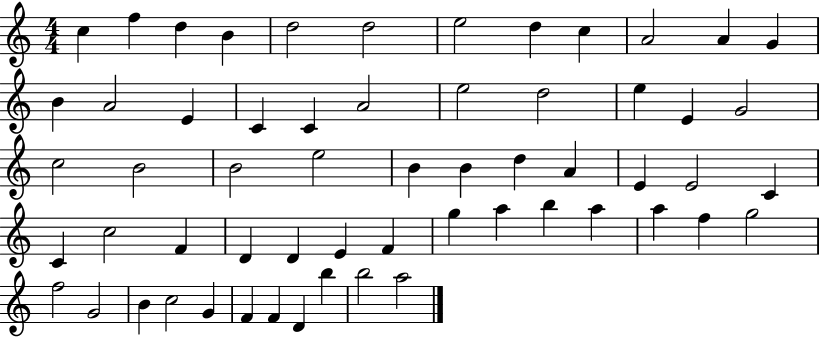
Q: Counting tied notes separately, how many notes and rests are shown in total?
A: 59